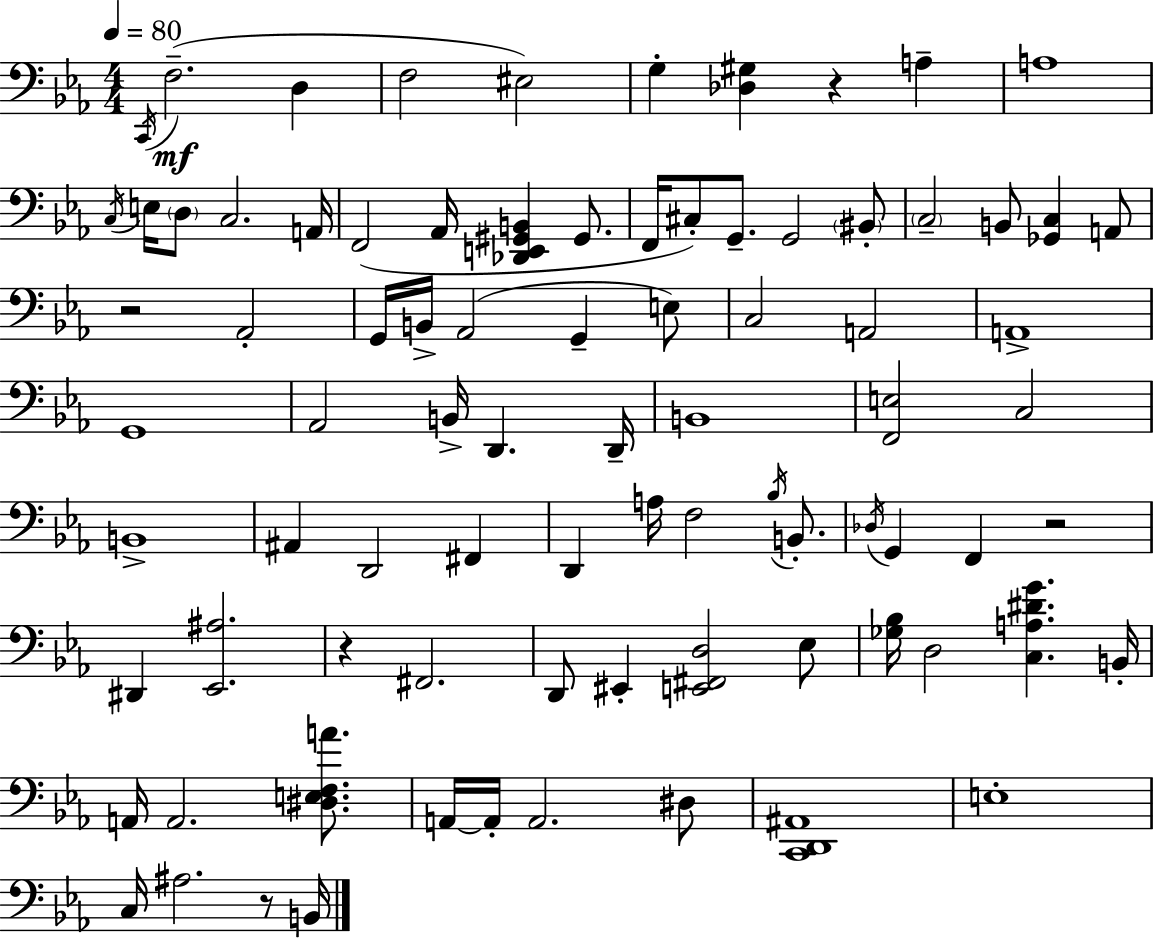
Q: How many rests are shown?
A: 5